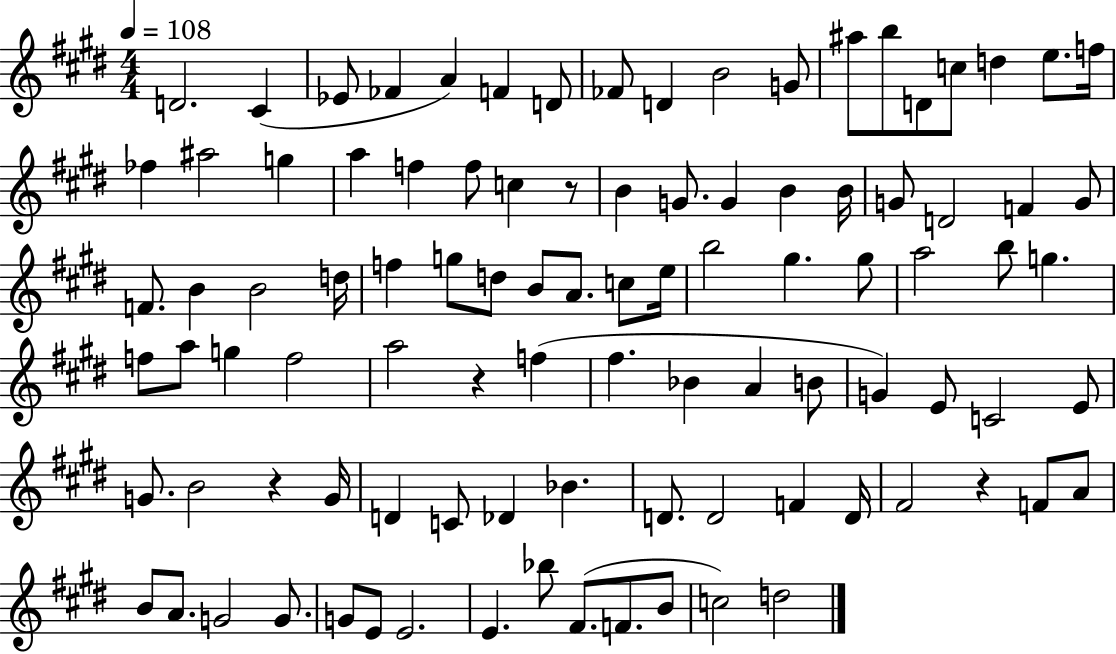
D4/h. C#4/q Eb4/e Fb4/q A4/q F4/q D4/e Fb4/e D4/q B4/h G4/e A#5/e B5/e D4/e C5/e D5/q E5/e. F5/s Fb5/q A#5/h G5/q A5/q F5/q F5/e C5/q R/e B4/q G4/e. G4/q B4/q B4/s G4/e D4/h F4/q G4/e F4/e. B4/q B4/h D5/s F5/q G5/e D5/e B4/e A4/e. C5/e E5/s B5/h G#5/q. G#5/e A5/h B5/e G5/q. F5/e A5/e G5/q F5/h A5/h R/q F5/q F#5/q. Bb4/q A4/q B4/e G4/q E4/e C4/h E4/e G4/e. B4/h R/q G4/s D4/q C4/e Db4/q Bb4/q. D4/e. D4/h F4/q D4/s F#4/h R/q F4/e A4/e B4/e A4/e. G4/h G4/e. G4/e E4/e E4/h. E4/q. Bb5/e F#4/e. F4/e. B4/e C5/h D5/h